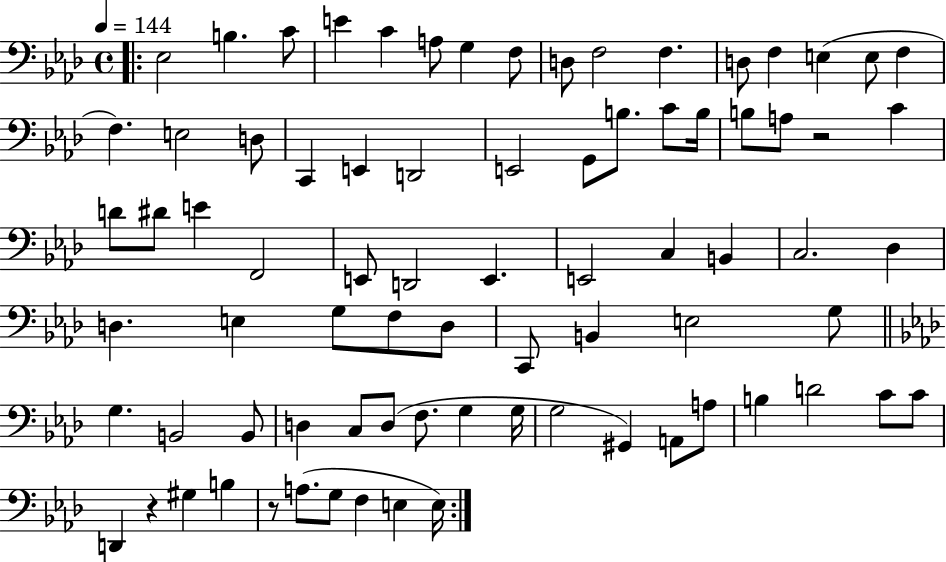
X:1
T:
M:C
L:1/8
Q:1/4=144
K:Ab clef=bass
|: E,4 =B,3 C | =E2 C2 =A, G,2 F, | =D, F,4 F,3 | =D, F,2 (=E,2 =E, F,2 |
F,3) =E,4 =D, | C,,2 =E,,2 =D,,4 | =E,,4 G,, =B,3/2 C =B,/2 | =B, =A, z4 C2 |
=D ^D =E2 F,,4 | =E,, =D,,4 =E,,3 | =E,,4 C,2 =B,,2 | C,6 D,2 |
=D,3 =E,2 G, F, =D, | C,, =B,,2 =E,4 G, ||
K:Ab clef=bass
G,3 =B,,4 =B,, | =D,2 C, (=D, F,3/2 G,2 G,/2 | G,4 ^G,,2) =A,, =A, | =B,2 =D4 C C |
=D,,2 z2 ^G,2 =B,2 | z (=A,3/2 G, F,2 =E,2 =E,/2) :|